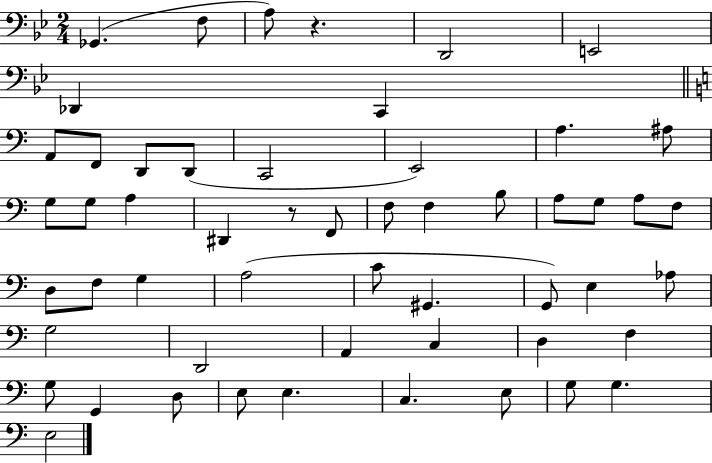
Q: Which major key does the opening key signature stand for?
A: Bb major